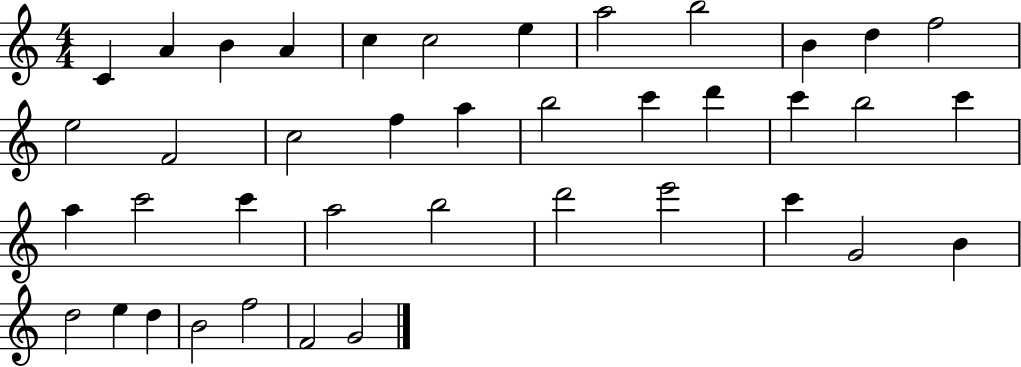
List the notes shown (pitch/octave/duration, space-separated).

C4/q A4/q B4/q A4/q C5/q C5/h E5/q A5/h B5/h B4/q D5/q F5/h E5/h F4/h C5/h F5/q A5/q B5/h C6/q D6/q C6/q B5/h C6/q A5/q C6/h C6/q A5/h B5/h D6/h E6/h C6/q G4/h B4/q D5/h E5/q D5/q B4/h F5/h F4/h G4/h